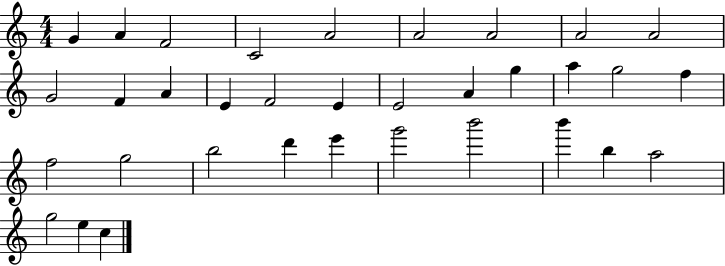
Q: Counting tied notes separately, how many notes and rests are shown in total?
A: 34